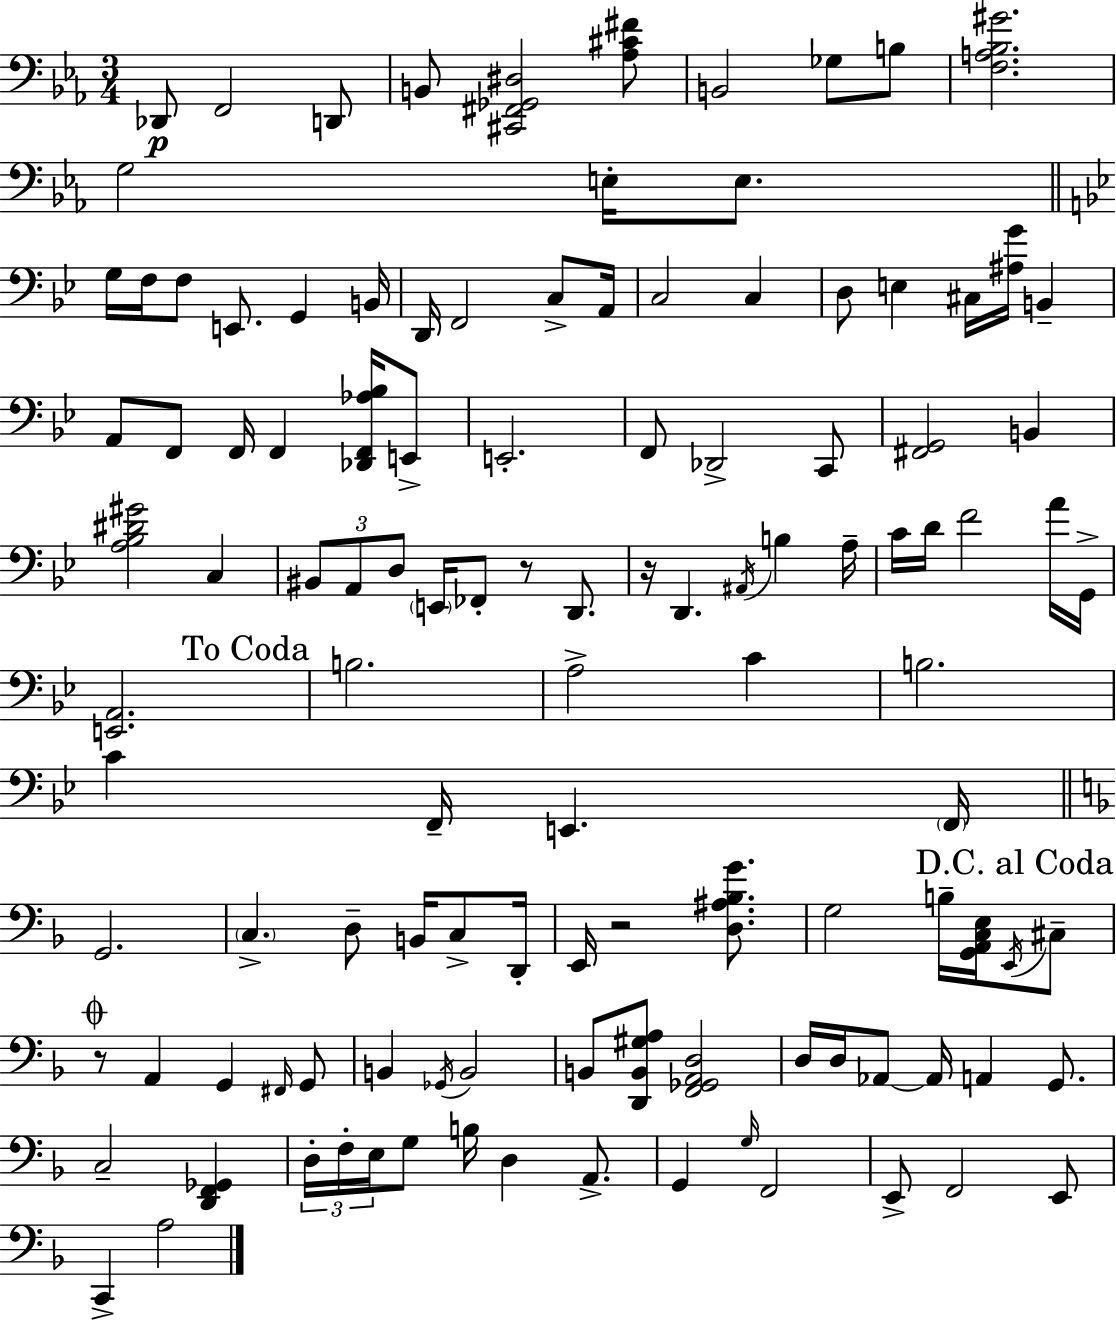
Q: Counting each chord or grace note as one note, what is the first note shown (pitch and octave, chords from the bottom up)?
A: Db2